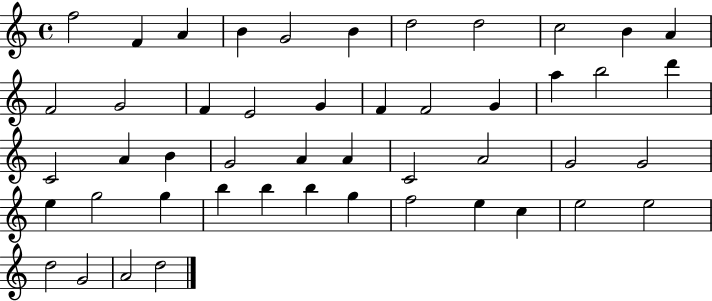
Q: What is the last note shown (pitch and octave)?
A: D5